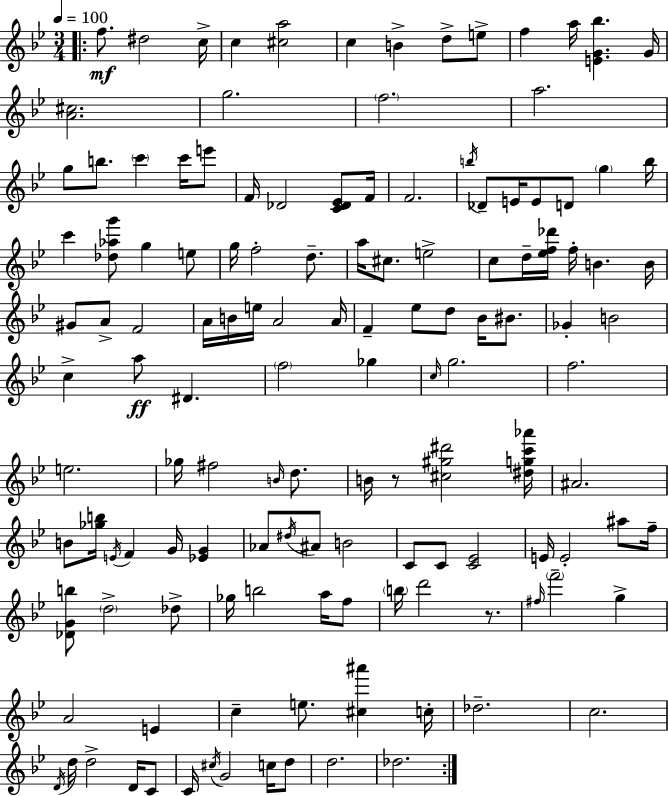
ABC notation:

X:1
T:
M:3/4
L:1/8
Q:1/4=100
K:Gm
|: !mf!f3/2 ^d4 !accent!c/2 | c2 [^ca]4 | c2 !accent!=B2 !accent!d !accent!=e | f2 a/2 [=EGb]3 G/2 |
[A^c]6 | g6 | f6 | a6 |
g =b3/2 c'2 c'/2 =e' | F/2 _D4 [C_DE] F/2 | F6 | {/=b/2} !tenuto!_D =E/2 =E =D g2 =b/2 |
c'2 [_d_ag'] g2 =e | g/2 .f4 !tenuto!d3/2 | a/2 ^c3/2 !accent!=e4 | c !tenuto!d/2 [ef_d']/2 .f/2 =B3 =B/2 |
^G !accent!A F4 | A/2 =B/2 =e/2 A4 A/2 | !tenuto!F2 e d B/2 ^B3/2 | ._G2 =B4 |
!accent!c2 !ff!a ^D3 | f4 _g2 | {c/2} g6 | f6 |
=e6 | _g/2 ^f4 {=B/2} d3/2 | =B/2 z [^c^g^d']4 [^d=g=c'_a']/2 | ^A6 |
=B [_g=b]/2 {/=E/2} F2 =G/2 [_E=G]2 | _A {/^d/2} ^A =B4 | C C [CE]4 | =E/2 .=E4 ^a !tenuto!f/2 |
[_DG=b] !accent!=d4 !accent!_d | _g/2 =b4 a/2 f | =b/2 d'4 z3/2 | {^f/2} !tenuto!=f'4 !accent!g2 |
A4 =E2 | !tenuto!c2 =e3/2 [^c^a']2 .=c/2 | !tenuto!_d6 | c6 |
{/D/2} d/2 !accent!d4 D/2 C | C/2 {/^c/2} G4 =c/2 d | d6 | _d6 :|